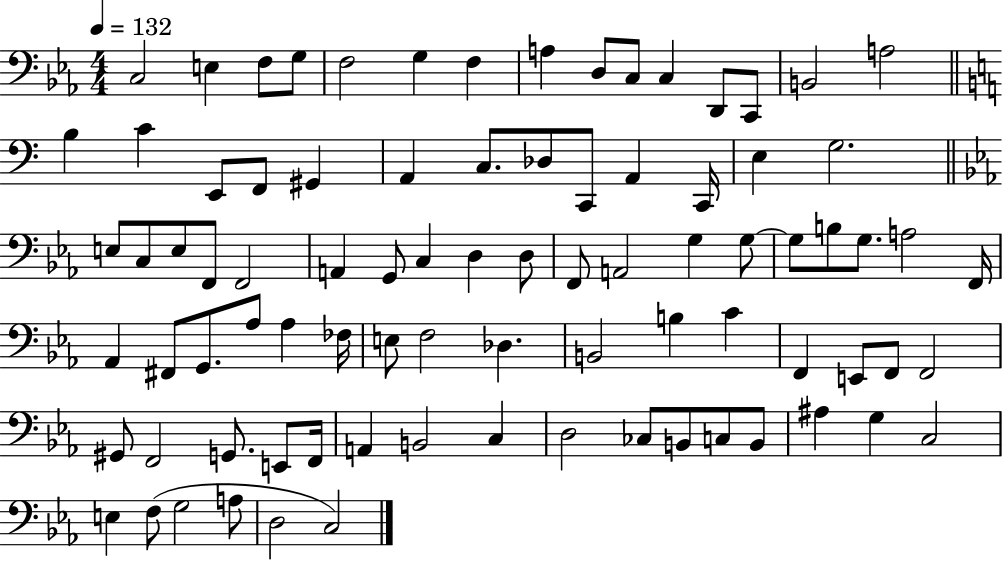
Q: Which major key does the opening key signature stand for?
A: Eb major